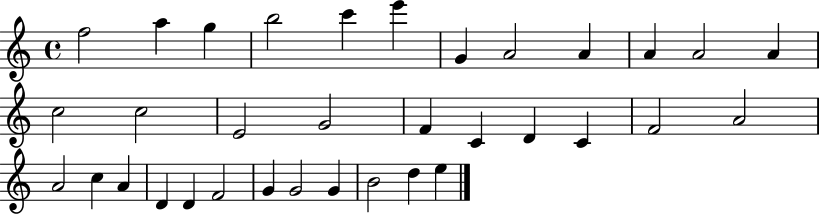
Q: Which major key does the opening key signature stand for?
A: C major